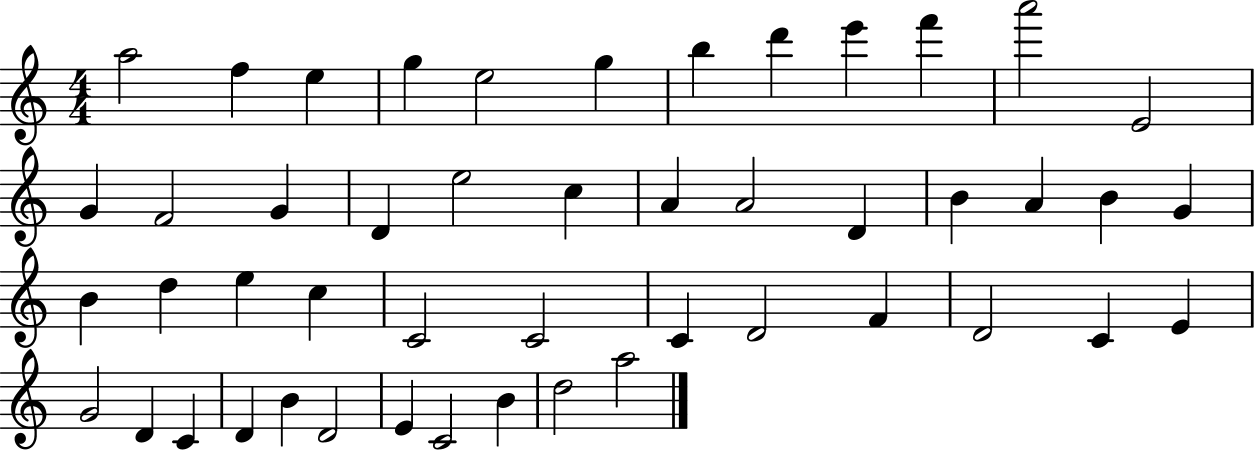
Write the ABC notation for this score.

X:1
T:
M:4/4
L:1/8
K:C
a4 f2 e2 | g2 e4 g2 | b2 d'2 e'2 f'2 | a'4 E4 |
G2 F4 G2 | D2 e4 c2 | A2 A4 D2 | B2 A2 B2 G2 |
B2 d2 e2 c2 | C4 C4 | C2 D4 F2 | D4 C2 E2 |
G4 D2 C2 | D2 B2 D4 | E2 C4 B2 | d4 a4 |]